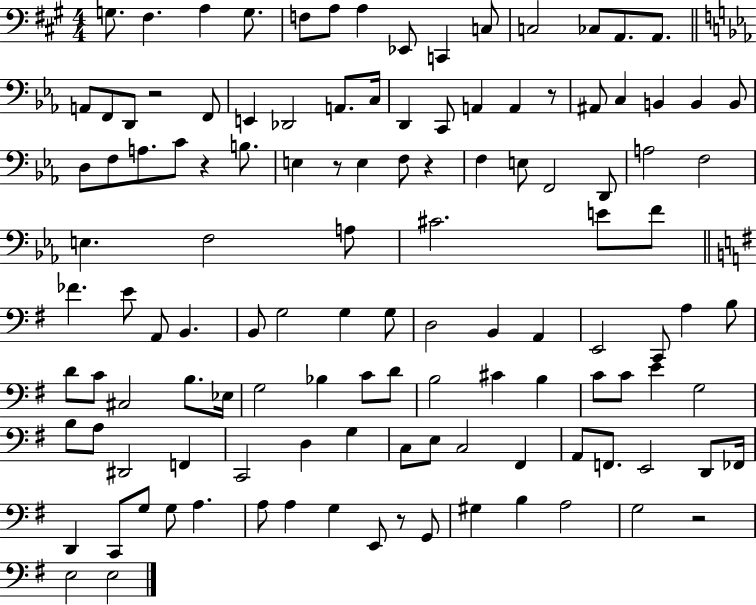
X:1
T:
M:4/4
L:1/8
K:A clef=bass
=G,3/2 F,3 A,2 =G,3/2 | =F, A, A,2 _E,, =C,,2 =C, | =C,4 _C, A,,3/2 A,,3/2 ||
K:Eb clef=bass
=A,, F,, D,, z4 F,, | =E,,2 _D,,4 =A,,3/2 C,/2 | D,,2 C,, =A,,2 =A,,2 z | ^A,, C,2 =B,,2 =B,,2 =B,, |
D, F, =A,3/2 C z2 =B,3/2 | =E,2 z =E,2 F, z2 | F,2 =E, F,,4 D,, | =A,4 F,4 |
=E,3 F,4 =A, | ^C6 =E F ||
K:G clef=bass
_F3 E A,, B,,3 | B,, G,4 G,2 G, | D,4 B,,2 A,,2 | E,,4 C,, A,2 B, |
D C ^C,4 B,3/2 _E,/2 | G,4 _B,2 C D | B,4 ^C2 B,2 | C C E2 G,4 |
B, A, ^D,,4 =F,,2 | C,,4 D,2 G,2 | C, E, C,4 F,,2 | A,, =F,,3/2 E,,4 D,, _F,,/2 |
D,,2 C,, G, G, A,3 | A, A,2 G,2 E,, z G,, | ^G,2 B,2 A,4 | G,4 z4 |
E,4 E,4 |]